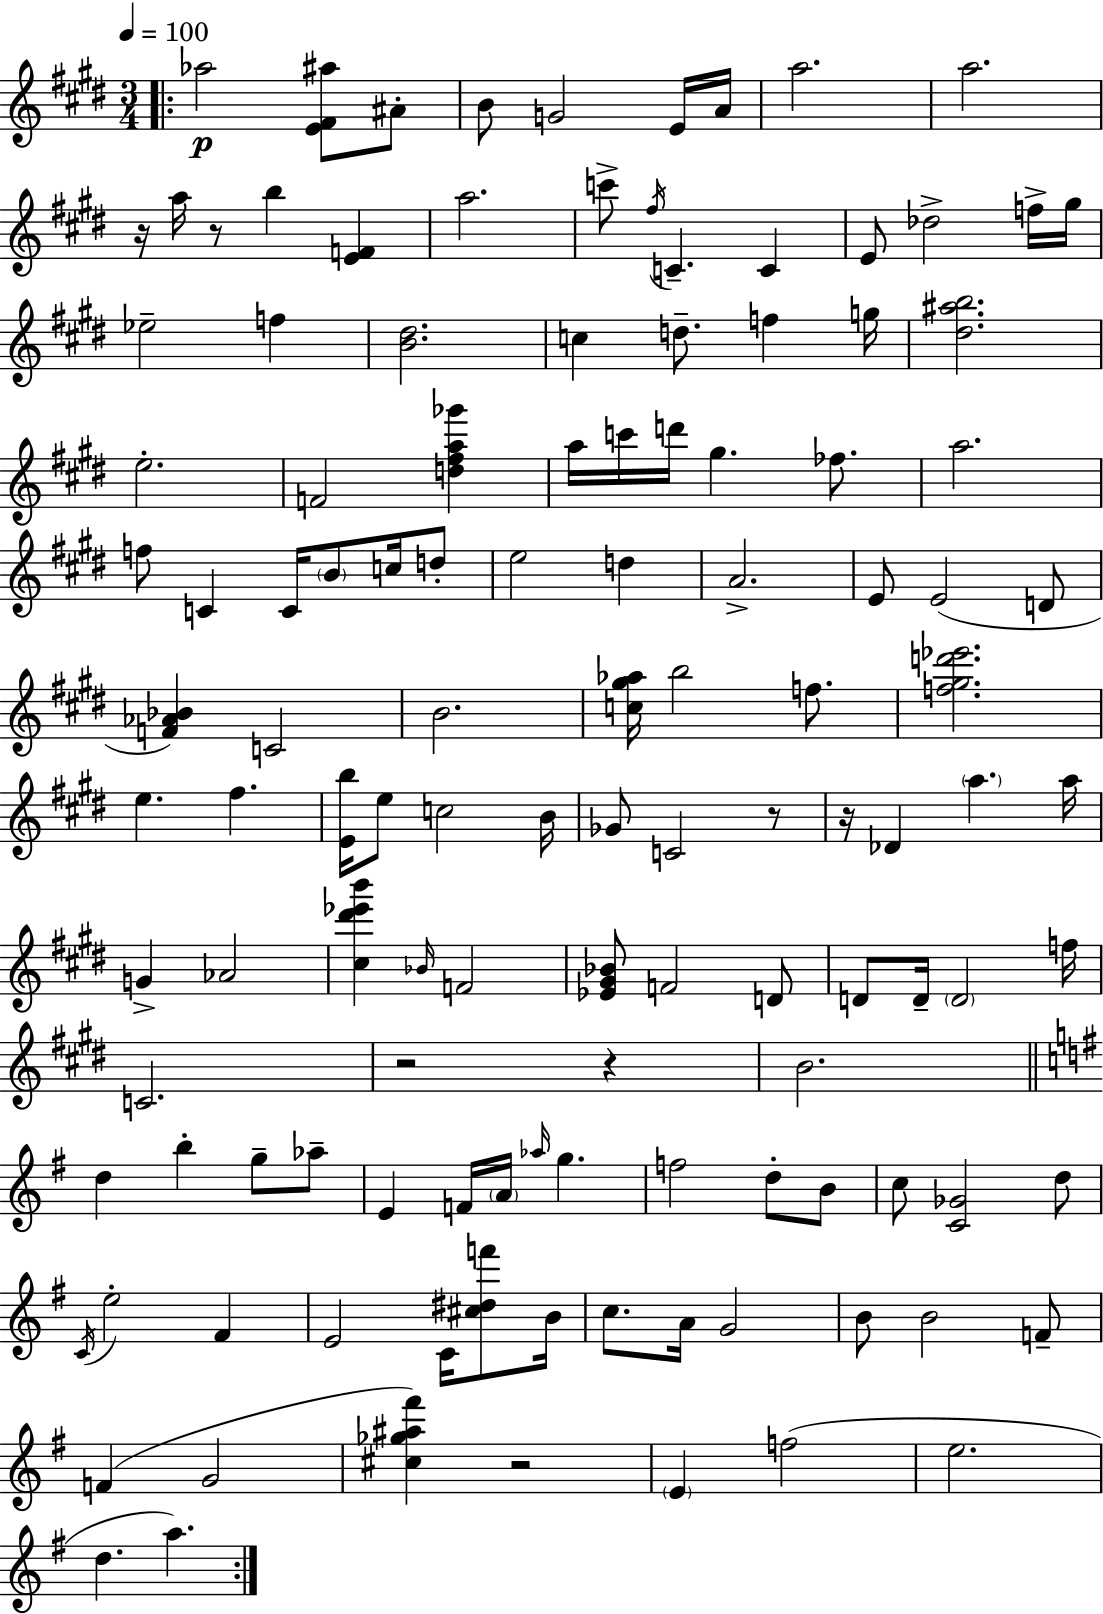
Ab5/h [E4,F#4,A#5]/e A#4/e B4/e G4/h E4/s A4/s A5/h. A5/h. R/s A5/s R/e B5/q [E4,F4]/q A5/h. C6/e {F#5/s} C4/q. C4/q E4/e Db5/h F5/s G#5/s Eb5/h F5/q [B4,D#5]/h. C5/q D5/e. F5/q G5/s [D#5,A#5,B5]/h. E5/h. F4/h [D5,F#5,A5,Gb6]/q A5/s C6/s D6/s G#5/q. Fb5/e. A5/h. F5/e C4/q C4/s B4/e C5/s D5/e E5/h D5/q A4/h. E4/e E4/h D4/e [F4,Ab4,Bb4]/q C4/h B4/h. [C5,G#5,Ab5]/s B5/h F5/e. [F5,G#5,D6,Eb6]/h. E5/q. F#5/q. [E4,B5]/s E5/e C5/h B4/s Gb4/e C4/h R/e R/s Db4/q A5/q. A5/s G4/q Ab4/h [C#5,D#6,Eb6,B6]/q {Bb4/s} F4/h [Eb4,G#4,Bb4]/e F4/h D4/e D4/e D4/s D4/h F5/s C4/h. R/h R/q B4/h. D5/q B5/q G5/e Ab5/e E4/q F4/s A4/s {Ab5/s} G5/q. F5/h D5/e B4/e C5/e [C4,Gb4]/h D5/e {C4/s} E5/h F#4/q E4/h C4/s [C#5,D#5,F6]/e B4/s C5/e. A4/s G4/h B4/e B4/h F4/e F4/q G4/h [C#5,Gb5,A#5,F#6]/q R/h E4/q F5/h E5/h. D5/q. A5/q.